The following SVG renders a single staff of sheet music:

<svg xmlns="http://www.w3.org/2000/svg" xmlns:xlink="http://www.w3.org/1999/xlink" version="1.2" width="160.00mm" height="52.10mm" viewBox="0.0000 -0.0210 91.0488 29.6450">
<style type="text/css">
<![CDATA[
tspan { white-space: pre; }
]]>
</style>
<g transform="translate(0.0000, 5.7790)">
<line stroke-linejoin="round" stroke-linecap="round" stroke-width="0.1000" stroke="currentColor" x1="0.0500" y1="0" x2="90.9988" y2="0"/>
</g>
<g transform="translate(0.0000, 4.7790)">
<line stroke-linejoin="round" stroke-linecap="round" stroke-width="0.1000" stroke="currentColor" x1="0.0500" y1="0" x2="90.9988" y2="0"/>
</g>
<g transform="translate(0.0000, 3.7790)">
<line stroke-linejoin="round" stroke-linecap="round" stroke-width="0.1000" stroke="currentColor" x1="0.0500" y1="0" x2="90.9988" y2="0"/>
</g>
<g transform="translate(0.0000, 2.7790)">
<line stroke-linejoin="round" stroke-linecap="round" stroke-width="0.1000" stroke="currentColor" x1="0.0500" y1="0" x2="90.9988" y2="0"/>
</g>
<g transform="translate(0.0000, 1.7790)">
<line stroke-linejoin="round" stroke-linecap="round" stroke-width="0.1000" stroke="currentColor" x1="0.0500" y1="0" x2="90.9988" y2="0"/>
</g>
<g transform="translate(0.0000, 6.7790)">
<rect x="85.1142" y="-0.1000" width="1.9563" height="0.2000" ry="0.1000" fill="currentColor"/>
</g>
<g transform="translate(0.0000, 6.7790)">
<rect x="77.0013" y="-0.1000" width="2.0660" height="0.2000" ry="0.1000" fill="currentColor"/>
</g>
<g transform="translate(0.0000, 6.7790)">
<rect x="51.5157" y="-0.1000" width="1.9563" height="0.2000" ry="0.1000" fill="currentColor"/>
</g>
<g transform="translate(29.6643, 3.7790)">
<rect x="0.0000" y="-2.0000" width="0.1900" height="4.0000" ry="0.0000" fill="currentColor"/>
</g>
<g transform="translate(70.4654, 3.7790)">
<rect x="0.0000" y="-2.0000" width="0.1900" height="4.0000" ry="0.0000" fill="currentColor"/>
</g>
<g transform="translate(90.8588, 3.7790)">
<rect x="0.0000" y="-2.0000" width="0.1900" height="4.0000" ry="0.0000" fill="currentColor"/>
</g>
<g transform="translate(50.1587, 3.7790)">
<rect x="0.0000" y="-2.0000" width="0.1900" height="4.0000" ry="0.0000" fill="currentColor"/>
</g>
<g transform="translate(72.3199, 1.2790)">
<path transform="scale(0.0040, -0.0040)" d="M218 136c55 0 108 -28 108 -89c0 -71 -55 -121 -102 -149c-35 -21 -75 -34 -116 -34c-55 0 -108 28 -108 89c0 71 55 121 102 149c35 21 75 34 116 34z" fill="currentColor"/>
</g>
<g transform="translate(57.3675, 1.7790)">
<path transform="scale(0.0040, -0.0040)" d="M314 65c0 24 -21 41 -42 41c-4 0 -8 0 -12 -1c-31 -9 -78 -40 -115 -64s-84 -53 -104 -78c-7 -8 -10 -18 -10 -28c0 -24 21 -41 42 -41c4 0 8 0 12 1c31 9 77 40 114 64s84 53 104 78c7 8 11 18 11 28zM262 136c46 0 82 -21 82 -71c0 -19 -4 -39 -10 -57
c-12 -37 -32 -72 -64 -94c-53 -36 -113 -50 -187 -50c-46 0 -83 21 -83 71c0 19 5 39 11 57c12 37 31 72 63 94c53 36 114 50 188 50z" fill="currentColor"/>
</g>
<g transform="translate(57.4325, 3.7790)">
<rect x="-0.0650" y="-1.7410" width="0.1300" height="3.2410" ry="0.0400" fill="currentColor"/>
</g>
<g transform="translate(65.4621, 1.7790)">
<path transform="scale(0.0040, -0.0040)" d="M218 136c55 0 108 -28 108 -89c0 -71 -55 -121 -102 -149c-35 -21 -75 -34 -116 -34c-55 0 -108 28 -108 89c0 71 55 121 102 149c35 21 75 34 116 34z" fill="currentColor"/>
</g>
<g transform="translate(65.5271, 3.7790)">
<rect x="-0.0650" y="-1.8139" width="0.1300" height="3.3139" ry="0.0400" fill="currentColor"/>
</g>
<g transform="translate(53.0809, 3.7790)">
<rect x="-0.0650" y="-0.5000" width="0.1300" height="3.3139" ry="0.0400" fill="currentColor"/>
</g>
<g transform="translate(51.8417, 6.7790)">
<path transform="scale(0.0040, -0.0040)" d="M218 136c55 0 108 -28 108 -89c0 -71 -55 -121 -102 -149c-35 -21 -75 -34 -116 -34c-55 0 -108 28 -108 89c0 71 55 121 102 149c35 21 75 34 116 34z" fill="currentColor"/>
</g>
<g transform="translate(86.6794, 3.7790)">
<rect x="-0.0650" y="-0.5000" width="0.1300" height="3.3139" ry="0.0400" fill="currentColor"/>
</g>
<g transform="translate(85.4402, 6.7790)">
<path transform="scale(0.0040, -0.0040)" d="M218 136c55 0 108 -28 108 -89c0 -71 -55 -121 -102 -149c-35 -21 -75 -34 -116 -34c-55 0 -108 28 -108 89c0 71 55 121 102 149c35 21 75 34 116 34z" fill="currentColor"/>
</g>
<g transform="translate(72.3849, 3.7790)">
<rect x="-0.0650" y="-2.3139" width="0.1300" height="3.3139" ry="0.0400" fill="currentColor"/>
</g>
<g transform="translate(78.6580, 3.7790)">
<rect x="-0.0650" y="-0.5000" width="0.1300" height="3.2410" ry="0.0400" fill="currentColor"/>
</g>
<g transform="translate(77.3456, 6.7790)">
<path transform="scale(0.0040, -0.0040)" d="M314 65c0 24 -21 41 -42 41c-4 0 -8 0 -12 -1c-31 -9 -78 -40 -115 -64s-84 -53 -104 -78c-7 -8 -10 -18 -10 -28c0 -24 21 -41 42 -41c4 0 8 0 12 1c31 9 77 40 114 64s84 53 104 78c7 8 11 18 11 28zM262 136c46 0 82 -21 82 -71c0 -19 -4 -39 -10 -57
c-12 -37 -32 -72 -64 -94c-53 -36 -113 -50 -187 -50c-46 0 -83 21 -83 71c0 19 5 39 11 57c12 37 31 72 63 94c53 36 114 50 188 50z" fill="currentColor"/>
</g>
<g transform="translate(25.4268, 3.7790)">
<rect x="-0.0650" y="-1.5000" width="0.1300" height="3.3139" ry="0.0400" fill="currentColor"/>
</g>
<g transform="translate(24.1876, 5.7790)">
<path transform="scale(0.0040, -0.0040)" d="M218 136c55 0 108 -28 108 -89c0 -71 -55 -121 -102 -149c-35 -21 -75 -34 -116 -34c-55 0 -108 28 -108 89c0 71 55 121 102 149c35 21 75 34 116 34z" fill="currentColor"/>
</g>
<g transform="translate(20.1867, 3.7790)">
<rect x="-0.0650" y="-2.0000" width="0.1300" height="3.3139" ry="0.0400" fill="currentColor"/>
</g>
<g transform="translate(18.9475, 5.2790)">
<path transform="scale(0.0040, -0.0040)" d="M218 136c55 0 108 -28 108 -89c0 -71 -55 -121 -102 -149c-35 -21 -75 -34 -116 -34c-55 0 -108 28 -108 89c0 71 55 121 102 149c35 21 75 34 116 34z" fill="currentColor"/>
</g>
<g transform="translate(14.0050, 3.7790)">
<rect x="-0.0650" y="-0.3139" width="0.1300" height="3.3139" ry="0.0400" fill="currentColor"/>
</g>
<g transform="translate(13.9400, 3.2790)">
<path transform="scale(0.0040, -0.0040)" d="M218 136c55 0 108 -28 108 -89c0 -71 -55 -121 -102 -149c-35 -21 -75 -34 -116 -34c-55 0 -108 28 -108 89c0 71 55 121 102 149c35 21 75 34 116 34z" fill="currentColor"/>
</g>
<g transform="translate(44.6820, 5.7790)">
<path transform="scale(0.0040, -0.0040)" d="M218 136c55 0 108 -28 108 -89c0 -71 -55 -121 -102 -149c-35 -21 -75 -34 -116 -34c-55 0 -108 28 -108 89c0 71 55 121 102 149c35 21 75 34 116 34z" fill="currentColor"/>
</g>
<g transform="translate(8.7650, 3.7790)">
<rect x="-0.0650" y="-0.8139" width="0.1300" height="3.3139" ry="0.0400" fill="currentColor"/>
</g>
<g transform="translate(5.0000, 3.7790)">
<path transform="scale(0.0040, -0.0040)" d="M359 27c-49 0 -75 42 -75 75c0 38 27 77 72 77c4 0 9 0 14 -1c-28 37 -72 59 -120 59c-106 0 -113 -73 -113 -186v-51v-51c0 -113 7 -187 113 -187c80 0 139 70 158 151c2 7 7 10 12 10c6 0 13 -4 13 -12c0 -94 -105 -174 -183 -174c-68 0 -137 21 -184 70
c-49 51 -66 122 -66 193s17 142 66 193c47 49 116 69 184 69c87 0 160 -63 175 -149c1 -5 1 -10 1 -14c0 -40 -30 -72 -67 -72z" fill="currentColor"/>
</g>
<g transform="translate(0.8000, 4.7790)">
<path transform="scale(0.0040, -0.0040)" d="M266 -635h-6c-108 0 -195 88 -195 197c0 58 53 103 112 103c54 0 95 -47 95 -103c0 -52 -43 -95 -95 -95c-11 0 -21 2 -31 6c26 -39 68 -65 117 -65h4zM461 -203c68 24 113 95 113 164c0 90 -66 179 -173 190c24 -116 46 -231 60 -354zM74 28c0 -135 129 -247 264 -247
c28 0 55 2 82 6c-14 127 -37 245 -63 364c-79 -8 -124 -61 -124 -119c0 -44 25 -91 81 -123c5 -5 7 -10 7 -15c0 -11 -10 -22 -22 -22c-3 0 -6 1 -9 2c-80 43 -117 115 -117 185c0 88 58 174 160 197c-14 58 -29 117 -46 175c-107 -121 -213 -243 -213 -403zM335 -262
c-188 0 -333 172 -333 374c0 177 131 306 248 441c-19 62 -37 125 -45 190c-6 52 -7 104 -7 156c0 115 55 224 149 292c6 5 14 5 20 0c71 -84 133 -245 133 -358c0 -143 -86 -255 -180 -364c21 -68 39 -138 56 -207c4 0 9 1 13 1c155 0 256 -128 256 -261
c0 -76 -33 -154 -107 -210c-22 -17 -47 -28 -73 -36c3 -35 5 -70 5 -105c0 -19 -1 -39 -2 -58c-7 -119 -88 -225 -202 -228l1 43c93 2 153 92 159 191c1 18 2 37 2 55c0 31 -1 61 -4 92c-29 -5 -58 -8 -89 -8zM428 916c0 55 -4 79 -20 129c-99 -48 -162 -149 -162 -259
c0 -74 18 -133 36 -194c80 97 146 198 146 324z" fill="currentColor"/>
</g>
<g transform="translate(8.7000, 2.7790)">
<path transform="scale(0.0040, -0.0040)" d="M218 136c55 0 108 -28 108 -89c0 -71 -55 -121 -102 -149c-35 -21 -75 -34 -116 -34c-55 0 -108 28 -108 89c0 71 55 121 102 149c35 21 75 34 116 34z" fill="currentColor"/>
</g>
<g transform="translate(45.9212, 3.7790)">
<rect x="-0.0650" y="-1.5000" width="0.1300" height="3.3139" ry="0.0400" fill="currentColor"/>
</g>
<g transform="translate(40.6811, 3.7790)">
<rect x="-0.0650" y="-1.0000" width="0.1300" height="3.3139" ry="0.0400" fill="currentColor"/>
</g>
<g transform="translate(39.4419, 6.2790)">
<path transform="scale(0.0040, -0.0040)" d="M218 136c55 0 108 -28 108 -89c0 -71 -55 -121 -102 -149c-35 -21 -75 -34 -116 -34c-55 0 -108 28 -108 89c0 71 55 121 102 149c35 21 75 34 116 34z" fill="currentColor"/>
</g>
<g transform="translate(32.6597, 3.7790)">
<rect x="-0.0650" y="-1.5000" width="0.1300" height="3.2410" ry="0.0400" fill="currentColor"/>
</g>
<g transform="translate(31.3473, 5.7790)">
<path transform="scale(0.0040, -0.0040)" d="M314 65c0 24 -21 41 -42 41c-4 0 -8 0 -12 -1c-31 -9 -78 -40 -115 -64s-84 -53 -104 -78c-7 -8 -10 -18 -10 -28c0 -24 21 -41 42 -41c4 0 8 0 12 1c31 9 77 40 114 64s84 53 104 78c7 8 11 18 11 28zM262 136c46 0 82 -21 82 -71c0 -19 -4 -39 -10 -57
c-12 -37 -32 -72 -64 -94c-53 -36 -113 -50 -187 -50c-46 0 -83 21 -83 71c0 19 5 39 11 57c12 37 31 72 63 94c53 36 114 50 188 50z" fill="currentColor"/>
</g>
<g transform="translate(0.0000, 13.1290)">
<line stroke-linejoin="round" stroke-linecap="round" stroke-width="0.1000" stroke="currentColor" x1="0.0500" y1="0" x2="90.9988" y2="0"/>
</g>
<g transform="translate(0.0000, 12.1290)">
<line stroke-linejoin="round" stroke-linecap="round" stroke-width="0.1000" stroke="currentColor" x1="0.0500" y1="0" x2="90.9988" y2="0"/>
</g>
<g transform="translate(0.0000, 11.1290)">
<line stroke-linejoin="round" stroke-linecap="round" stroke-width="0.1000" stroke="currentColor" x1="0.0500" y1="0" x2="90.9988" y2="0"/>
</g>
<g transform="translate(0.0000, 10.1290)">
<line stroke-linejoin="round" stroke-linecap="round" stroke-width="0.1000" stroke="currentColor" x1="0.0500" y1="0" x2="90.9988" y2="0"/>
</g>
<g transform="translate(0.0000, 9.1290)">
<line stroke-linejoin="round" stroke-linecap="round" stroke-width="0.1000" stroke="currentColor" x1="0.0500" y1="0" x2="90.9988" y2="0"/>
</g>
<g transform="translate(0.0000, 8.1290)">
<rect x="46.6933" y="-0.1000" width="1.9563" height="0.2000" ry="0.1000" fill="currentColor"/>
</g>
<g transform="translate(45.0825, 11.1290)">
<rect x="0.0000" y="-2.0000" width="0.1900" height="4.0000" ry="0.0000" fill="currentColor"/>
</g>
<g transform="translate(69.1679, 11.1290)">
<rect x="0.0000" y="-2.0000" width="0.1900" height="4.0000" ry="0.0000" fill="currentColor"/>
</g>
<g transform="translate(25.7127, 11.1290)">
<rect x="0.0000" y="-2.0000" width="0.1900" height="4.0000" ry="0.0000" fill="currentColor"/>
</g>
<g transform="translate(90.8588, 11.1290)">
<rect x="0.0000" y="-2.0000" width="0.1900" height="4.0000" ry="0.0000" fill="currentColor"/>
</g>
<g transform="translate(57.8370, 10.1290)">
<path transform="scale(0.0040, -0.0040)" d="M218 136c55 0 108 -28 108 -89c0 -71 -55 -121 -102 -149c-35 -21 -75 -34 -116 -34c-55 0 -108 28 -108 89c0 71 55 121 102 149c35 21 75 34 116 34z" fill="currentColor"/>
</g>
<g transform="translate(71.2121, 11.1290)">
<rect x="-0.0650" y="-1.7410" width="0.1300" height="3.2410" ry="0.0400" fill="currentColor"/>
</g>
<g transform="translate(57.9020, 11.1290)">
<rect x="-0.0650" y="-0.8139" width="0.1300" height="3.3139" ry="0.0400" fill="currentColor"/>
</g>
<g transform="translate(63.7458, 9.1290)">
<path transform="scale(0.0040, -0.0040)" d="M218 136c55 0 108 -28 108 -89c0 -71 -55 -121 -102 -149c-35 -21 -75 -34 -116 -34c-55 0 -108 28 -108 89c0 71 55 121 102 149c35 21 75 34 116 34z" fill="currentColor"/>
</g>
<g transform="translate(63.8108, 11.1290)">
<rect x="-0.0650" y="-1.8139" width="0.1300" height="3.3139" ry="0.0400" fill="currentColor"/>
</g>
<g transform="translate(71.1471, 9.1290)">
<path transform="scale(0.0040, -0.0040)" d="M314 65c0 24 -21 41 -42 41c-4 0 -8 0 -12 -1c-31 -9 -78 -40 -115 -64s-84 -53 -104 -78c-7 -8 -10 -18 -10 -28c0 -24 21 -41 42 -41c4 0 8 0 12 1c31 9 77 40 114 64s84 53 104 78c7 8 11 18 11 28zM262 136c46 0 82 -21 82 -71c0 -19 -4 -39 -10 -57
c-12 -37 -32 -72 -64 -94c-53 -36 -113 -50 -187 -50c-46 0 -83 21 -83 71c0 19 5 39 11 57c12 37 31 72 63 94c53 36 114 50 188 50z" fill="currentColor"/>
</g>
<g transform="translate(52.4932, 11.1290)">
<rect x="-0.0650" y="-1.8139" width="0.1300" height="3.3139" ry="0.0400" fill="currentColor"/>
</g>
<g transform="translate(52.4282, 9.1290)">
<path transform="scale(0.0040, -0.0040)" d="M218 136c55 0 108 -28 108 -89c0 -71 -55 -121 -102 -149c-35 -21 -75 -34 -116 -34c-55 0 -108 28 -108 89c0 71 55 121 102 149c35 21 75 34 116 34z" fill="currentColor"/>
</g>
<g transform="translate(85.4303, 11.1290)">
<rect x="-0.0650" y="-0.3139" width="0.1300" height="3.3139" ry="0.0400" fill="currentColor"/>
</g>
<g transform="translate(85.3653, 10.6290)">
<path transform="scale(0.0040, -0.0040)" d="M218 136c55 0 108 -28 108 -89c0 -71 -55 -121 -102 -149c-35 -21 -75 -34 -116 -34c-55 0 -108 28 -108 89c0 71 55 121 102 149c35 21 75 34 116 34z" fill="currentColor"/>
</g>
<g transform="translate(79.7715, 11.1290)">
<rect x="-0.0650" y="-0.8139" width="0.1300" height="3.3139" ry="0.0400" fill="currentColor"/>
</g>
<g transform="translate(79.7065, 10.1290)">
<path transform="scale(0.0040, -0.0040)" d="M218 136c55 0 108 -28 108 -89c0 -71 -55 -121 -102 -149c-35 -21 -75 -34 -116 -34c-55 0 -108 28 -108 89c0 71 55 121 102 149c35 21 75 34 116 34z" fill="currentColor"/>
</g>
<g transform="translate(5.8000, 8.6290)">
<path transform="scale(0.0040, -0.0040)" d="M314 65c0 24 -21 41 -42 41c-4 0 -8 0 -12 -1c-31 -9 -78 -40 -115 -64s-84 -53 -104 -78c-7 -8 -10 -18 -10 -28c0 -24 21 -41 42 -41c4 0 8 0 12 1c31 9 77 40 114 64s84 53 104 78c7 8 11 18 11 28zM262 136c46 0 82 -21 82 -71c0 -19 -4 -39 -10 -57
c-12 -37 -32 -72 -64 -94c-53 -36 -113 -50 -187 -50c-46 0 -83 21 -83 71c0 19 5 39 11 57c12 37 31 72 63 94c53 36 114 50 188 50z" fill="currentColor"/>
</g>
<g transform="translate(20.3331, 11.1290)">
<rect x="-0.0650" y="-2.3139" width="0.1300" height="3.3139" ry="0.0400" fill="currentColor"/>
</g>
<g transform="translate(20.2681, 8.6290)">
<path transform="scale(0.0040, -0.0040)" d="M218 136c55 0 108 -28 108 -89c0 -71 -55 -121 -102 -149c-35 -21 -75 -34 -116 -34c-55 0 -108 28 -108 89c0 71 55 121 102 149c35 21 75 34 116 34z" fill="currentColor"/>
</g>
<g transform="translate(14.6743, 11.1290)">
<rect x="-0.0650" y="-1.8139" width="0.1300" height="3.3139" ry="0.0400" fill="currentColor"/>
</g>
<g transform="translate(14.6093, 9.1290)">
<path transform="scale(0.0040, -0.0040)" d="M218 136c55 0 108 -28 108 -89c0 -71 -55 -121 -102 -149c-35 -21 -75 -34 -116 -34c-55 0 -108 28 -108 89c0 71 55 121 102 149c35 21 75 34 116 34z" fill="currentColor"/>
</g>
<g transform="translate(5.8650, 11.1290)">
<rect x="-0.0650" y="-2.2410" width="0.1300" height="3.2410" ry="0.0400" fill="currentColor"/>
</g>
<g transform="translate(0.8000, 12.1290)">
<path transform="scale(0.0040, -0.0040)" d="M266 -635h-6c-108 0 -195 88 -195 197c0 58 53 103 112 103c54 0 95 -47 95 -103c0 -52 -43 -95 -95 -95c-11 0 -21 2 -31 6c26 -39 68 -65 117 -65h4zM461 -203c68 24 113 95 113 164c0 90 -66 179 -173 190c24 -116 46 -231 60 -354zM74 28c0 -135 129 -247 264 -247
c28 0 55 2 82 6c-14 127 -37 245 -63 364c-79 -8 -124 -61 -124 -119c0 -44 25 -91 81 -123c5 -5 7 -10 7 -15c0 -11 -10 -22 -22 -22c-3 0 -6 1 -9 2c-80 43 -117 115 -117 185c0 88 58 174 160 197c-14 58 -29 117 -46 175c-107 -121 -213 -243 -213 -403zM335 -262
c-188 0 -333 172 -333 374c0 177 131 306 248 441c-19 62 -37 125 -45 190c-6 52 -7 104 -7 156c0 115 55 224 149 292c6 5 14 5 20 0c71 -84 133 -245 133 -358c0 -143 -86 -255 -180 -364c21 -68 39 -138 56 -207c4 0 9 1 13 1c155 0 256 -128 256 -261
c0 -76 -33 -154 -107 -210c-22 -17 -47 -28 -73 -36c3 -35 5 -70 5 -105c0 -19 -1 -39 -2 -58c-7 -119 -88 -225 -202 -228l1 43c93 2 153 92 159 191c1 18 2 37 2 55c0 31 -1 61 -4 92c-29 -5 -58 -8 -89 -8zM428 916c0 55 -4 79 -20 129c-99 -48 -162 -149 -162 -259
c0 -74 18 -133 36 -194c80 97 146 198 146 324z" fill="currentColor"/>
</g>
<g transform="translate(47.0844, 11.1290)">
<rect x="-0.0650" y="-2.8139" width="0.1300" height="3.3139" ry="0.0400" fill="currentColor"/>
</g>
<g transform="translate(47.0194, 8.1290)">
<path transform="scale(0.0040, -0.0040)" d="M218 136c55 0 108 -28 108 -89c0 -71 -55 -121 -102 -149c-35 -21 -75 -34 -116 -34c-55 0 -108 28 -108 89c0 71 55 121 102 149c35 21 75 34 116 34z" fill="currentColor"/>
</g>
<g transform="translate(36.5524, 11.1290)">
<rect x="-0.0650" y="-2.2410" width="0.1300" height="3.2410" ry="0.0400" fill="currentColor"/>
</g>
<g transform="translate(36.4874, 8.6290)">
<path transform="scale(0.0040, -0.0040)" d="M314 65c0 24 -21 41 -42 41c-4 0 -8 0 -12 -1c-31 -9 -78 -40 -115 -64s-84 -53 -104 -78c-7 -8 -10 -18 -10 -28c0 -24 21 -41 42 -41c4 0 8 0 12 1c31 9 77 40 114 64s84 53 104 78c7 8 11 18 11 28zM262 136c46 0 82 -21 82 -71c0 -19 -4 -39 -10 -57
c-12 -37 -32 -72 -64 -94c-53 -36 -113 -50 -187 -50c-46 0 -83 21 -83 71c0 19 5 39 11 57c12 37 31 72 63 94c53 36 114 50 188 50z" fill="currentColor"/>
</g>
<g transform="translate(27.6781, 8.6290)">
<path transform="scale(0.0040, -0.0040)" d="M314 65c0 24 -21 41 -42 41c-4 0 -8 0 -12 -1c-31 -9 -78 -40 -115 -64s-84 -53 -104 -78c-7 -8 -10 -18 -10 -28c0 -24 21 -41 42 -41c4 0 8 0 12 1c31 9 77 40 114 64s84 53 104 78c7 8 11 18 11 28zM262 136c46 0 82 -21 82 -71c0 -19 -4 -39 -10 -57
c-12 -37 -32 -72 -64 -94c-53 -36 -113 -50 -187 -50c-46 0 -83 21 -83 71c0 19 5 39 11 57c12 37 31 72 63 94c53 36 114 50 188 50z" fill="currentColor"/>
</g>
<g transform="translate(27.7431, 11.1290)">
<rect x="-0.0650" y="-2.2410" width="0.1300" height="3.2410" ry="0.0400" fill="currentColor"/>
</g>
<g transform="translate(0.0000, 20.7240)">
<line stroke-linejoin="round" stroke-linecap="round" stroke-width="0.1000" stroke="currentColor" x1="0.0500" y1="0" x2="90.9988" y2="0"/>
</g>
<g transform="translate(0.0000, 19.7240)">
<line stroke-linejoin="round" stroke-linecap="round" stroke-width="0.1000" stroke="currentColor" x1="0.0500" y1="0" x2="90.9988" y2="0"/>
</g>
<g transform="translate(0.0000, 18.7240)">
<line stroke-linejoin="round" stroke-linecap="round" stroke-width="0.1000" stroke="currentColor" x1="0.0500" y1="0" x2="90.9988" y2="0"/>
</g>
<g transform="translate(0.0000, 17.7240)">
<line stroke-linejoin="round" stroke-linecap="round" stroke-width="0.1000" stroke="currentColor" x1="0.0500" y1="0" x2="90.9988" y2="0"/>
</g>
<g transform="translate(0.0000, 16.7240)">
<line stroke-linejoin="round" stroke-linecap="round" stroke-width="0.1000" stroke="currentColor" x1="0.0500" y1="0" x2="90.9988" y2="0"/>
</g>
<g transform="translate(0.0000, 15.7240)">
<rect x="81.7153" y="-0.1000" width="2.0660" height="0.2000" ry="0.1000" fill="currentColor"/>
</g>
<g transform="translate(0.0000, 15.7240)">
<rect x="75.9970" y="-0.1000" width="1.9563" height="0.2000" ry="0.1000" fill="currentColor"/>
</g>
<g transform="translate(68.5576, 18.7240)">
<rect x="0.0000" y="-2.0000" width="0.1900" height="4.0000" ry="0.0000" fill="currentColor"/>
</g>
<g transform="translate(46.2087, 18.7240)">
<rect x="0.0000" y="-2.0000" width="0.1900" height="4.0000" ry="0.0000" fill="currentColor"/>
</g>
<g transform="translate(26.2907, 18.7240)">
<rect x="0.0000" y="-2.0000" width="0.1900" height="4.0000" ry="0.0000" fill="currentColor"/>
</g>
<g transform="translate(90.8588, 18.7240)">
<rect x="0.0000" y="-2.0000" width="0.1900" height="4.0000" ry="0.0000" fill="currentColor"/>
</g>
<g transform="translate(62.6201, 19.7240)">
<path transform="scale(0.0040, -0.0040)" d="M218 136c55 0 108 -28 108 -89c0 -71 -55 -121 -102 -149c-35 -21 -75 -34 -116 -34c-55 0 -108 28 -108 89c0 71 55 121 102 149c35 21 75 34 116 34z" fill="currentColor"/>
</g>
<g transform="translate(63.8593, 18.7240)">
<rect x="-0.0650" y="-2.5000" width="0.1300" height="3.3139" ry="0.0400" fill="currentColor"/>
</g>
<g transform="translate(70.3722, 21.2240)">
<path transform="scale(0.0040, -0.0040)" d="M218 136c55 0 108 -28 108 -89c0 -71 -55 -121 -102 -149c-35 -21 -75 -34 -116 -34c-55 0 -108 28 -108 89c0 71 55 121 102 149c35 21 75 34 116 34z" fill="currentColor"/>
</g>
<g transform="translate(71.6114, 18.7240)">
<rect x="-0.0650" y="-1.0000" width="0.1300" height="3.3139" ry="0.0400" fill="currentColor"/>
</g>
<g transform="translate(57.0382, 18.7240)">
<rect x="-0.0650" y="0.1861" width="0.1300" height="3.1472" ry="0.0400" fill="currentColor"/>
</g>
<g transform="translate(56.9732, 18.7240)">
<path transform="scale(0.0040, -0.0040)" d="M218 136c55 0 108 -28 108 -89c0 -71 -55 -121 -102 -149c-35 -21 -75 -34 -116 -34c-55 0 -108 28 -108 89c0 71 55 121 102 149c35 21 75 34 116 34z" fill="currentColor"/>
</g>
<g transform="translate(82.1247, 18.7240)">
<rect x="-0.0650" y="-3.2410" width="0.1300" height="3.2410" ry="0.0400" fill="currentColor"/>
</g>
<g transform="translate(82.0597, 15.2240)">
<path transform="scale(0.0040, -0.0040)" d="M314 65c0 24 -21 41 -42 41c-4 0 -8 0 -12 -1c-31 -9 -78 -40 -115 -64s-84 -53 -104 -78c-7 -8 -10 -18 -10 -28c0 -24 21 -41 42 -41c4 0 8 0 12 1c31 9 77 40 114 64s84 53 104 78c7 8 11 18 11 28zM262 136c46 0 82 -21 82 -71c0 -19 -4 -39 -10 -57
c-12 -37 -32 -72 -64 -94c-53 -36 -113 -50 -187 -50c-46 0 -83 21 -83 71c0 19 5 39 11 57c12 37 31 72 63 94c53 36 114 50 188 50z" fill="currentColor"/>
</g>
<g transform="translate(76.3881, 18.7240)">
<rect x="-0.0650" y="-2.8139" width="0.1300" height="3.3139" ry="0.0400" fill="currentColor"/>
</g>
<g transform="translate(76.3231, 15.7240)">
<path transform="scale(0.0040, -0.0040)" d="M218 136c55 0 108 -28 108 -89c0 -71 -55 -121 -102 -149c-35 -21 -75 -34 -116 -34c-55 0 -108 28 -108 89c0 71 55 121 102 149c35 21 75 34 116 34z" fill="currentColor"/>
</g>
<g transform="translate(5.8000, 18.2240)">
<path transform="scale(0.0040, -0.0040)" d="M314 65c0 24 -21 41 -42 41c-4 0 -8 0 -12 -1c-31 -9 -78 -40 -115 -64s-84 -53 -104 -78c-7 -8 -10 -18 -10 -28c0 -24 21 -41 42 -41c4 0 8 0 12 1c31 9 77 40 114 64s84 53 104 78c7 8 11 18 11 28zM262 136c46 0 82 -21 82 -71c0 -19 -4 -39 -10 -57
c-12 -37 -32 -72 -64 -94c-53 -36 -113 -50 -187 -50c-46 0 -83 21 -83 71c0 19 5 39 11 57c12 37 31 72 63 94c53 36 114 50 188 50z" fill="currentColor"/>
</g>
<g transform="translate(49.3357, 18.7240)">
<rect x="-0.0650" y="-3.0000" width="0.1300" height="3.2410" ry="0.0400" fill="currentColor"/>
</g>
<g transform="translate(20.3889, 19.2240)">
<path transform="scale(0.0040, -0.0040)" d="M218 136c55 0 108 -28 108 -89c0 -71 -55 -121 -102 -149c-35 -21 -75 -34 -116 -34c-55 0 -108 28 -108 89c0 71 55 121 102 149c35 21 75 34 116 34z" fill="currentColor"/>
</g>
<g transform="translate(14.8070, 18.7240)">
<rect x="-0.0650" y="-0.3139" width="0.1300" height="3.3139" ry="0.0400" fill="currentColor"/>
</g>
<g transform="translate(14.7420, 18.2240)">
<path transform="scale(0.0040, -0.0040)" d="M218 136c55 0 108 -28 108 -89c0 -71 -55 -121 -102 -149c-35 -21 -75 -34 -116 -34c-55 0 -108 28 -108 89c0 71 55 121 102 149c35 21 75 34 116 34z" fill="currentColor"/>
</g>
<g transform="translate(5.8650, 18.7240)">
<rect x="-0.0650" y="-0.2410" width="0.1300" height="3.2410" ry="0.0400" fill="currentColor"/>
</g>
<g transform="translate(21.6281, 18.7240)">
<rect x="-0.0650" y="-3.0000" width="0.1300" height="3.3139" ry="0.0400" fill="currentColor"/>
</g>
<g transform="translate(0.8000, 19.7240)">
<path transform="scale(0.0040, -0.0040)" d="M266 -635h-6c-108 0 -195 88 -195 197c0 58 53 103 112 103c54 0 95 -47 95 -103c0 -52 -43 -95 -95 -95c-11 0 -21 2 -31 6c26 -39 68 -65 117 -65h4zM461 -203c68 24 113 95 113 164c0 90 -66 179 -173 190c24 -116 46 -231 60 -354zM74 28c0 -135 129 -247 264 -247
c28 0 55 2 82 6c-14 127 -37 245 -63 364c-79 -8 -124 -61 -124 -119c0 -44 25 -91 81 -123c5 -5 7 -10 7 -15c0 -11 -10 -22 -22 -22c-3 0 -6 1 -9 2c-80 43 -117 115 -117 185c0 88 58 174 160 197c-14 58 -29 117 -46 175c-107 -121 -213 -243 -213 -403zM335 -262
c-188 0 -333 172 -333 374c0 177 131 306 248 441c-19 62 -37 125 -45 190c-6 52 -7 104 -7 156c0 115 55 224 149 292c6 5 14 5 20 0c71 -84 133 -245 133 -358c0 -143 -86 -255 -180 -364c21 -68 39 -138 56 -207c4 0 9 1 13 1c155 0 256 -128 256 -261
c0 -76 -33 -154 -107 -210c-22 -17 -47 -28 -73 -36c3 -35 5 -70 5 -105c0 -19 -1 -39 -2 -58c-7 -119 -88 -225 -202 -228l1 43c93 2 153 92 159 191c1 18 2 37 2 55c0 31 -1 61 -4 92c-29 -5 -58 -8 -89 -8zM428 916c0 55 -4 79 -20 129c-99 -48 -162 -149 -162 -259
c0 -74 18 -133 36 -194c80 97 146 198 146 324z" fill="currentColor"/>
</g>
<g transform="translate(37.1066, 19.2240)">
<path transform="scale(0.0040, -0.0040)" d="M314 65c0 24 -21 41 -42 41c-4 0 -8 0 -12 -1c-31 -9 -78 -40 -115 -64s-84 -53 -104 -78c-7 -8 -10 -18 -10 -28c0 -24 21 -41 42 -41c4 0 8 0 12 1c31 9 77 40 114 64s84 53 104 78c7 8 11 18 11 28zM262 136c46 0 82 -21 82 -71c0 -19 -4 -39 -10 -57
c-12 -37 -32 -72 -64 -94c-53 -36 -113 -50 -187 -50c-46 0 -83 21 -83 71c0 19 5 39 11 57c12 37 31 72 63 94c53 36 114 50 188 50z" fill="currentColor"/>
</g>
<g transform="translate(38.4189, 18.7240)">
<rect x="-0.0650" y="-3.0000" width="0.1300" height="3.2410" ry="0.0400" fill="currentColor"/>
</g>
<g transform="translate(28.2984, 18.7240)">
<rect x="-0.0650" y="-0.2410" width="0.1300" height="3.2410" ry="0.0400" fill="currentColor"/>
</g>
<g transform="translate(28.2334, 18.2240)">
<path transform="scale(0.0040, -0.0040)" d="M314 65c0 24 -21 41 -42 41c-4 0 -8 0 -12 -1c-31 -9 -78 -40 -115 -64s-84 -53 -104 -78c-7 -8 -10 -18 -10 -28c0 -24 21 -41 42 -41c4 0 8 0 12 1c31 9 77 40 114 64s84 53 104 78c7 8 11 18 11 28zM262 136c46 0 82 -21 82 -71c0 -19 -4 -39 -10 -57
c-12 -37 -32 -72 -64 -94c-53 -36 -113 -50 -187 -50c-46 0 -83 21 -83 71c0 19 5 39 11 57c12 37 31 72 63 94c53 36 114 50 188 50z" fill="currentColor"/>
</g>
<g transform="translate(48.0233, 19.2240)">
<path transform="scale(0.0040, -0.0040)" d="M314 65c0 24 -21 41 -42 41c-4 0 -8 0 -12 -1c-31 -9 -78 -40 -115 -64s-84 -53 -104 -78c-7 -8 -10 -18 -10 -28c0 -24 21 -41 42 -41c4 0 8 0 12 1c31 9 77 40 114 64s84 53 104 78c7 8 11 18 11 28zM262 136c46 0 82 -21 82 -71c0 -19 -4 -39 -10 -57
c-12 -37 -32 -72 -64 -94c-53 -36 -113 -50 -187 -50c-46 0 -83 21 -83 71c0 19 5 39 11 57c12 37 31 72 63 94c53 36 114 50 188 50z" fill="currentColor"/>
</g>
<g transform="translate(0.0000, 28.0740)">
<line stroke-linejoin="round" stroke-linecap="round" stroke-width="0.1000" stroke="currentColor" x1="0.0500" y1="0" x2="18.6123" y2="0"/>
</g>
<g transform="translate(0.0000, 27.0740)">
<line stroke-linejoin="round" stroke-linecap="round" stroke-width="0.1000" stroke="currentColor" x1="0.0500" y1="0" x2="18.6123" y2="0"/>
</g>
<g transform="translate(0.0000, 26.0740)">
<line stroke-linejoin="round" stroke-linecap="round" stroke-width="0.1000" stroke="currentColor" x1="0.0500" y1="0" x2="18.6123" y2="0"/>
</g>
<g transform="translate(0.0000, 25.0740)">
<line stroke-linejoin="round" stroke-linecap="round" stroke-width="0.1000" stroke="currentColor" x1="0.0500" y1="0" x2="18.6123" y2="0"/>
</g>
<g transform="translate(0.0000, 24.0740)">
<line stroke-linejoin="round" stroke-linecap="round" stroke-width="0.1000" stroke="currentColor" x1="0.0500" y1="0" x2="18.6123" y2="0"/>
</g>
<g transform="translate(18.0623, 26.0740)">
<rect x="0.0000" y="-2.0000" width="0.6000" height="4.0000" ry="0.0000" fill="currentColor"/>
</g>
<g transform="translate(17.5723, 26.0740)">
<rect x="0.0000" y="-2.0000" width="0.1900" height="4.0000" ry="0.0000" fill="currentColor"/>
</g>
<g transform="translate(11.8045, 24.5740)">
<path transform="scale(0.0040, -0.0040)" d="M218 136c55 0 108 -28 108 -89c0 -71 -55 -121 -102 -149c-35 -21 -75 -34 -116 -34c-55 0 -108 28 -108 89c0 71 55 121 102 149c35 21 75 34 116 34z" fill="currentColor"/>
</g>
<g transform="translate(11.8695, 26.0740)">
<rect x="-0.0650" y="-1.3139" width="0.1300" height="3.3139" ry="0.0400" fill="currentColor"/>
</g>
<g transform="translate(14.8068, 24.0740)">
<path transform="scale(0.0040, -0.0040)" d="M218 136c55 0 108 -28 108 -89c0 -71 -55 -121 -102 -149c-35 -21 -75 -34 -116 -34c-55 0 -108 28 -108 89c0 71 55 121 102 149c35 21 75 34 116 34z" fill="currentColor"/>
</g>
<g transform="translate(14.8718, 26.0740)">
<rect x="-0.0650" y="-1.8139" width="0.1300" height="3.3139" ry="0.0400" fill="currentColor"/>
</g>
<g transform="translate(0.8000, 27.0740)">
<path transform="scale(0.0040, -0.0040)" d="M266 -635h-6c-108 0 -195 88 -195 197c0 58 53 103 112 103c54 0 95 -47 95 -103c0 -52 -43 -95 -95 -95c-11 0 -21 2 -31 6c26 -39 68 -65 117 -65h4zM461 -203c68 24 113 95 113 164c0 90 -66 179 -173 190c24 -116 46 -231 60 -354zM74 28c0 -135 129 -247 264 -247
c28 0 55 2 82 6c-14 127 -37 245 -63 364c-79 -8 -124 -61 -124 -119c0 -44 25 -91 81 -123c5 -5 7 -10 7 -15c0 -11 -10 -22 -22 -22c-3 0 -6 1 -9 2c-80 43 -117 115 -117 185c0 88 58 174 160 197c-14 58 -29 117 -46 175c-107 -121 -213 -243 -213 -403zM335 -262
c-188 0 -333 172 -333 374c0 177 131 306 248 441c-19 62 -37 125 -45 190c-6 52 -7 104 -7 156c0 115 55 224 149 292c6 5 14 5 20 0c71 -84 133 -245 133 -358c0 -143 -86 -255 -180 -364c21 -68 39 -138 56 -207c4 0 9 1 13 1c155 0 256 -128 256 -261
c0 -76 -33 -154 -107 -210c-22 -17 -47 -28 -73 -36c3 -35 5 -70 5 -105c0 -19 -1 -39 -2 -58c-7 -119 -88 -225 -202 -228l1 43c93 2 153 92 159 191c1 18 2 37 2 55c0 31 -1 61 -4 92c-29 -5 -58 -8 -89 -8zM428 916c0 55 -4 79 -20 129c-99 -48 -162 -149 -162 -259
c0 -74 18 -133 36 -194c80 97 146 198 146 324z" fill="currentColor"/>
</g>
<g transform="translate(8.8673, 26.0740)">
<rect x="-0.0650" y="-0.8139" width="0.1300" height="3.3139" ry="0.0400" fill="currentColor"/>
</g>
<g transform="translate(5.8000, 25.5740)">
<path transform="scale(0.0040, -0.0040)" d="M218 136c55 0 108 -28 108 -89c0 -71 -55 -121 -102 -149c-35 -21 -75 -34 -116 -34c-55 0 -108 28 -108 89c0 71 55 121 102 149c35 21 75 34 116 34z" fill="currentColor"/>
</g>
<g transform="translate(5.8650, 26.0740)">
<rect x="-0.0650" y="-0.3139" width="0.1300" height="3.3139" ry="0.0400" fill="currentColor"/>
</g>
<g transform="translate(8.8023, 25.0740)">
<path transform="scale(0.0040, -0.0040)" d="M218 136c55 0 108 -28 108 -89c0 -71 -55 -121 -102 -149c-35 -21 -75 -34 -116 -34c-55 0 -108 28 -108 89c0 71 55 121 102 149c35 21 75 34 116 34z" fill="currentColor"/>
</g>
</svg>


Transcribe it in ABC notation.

X:1
T:
M:C
L:1/8
K:C
d2 c2 F2 E2 | E4 D2 E2 | C2 f4 f2 | g2 C4 C2 |
g4 f2 g2 | g4 g4 | a2 f2 d2 f2 | f4 d2 c2 |
c4 c2 A2 | c4 A4 | A4 B2 G2 | D2 a2 b4 |
c2 d2 e2 f2 |]